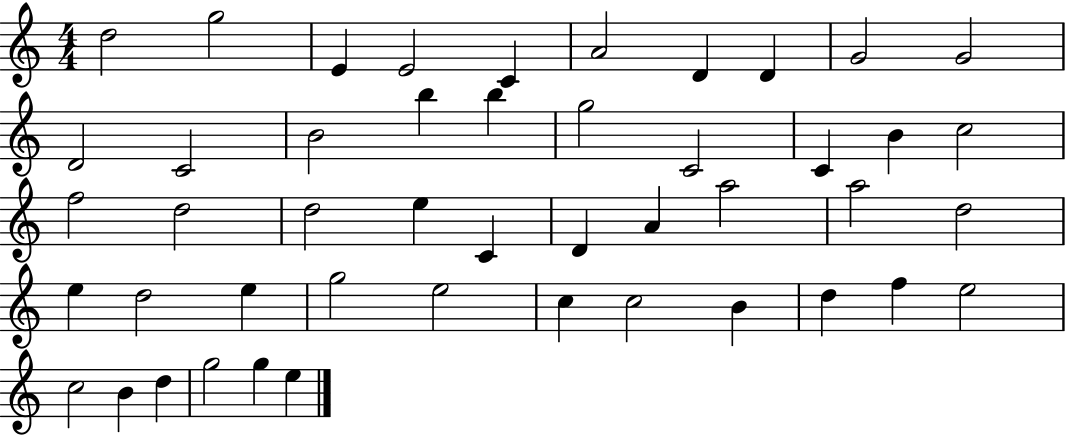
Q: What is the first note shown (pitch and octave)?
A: D5